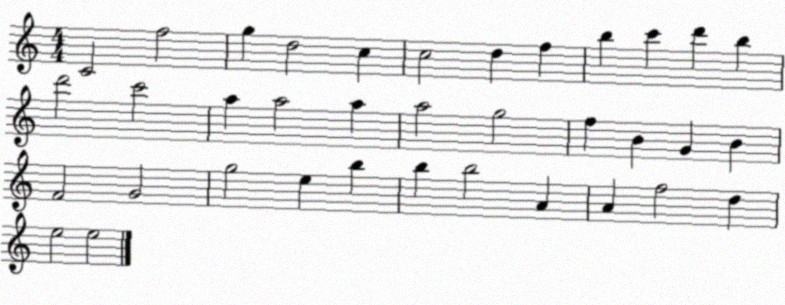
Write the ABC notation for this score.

X:1
T:
M:4/4
L:1/8
K:C
C4 f4 | g2 d4 c2 | c4 d2 f2 | b2 c'2 d'2 b2 |
d'4 c'4 | a2 a4 a2 | a4 g4 | f2 B2 G2 B2 |
F4 G4 | g4 e2 b2 | b2 b4 A2 | A2 f4 d2 |
e4 e4 |]